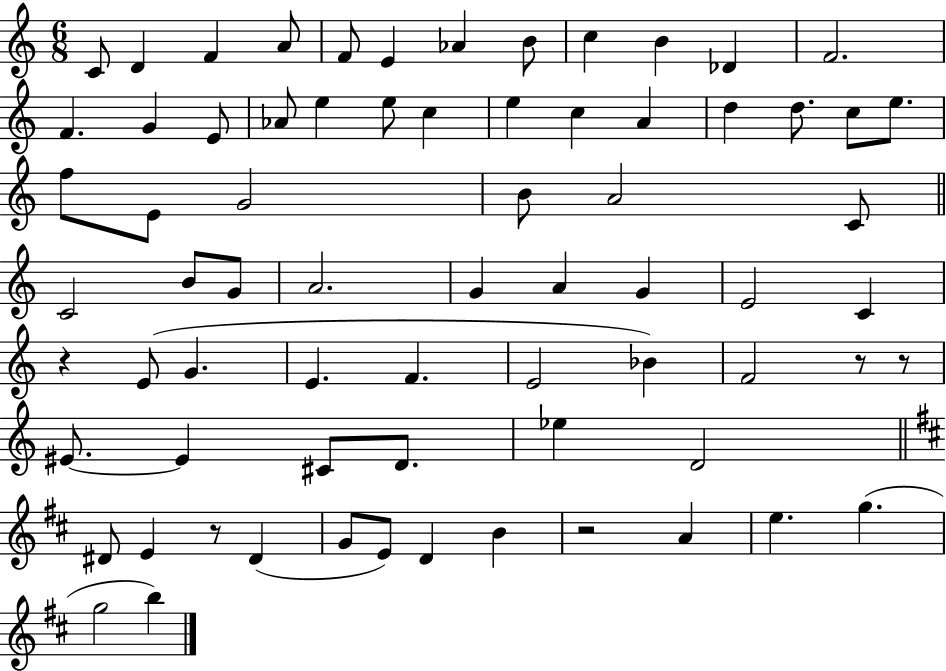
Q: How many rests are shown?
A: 5